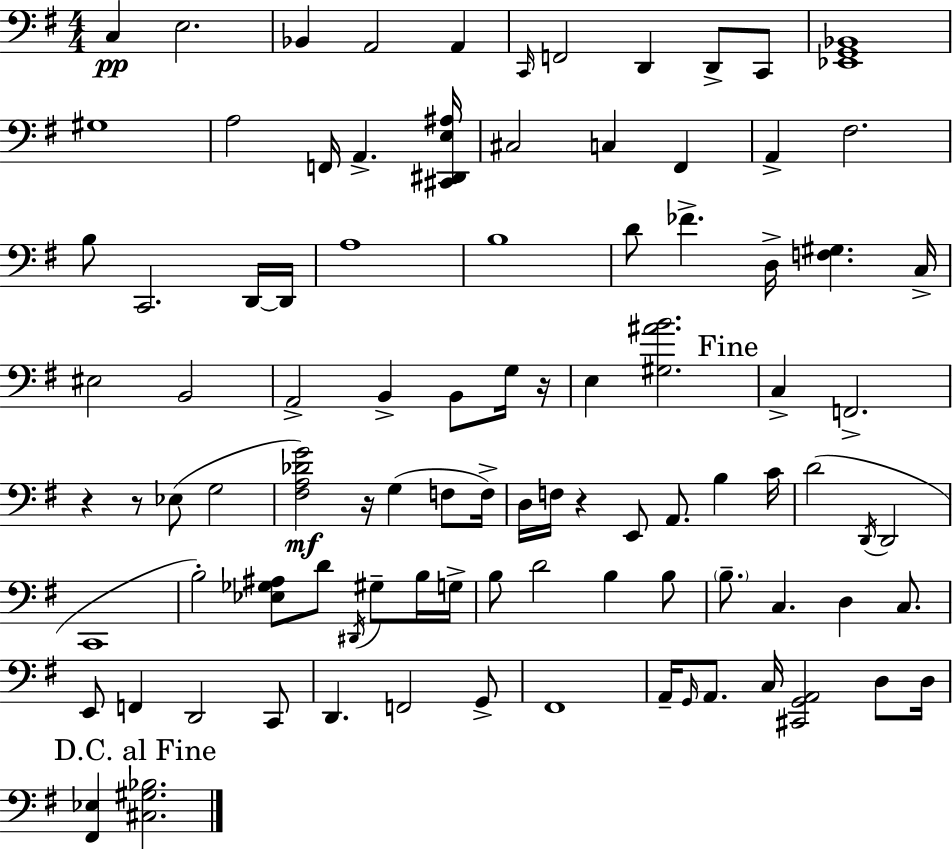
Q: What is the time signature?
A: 4/4